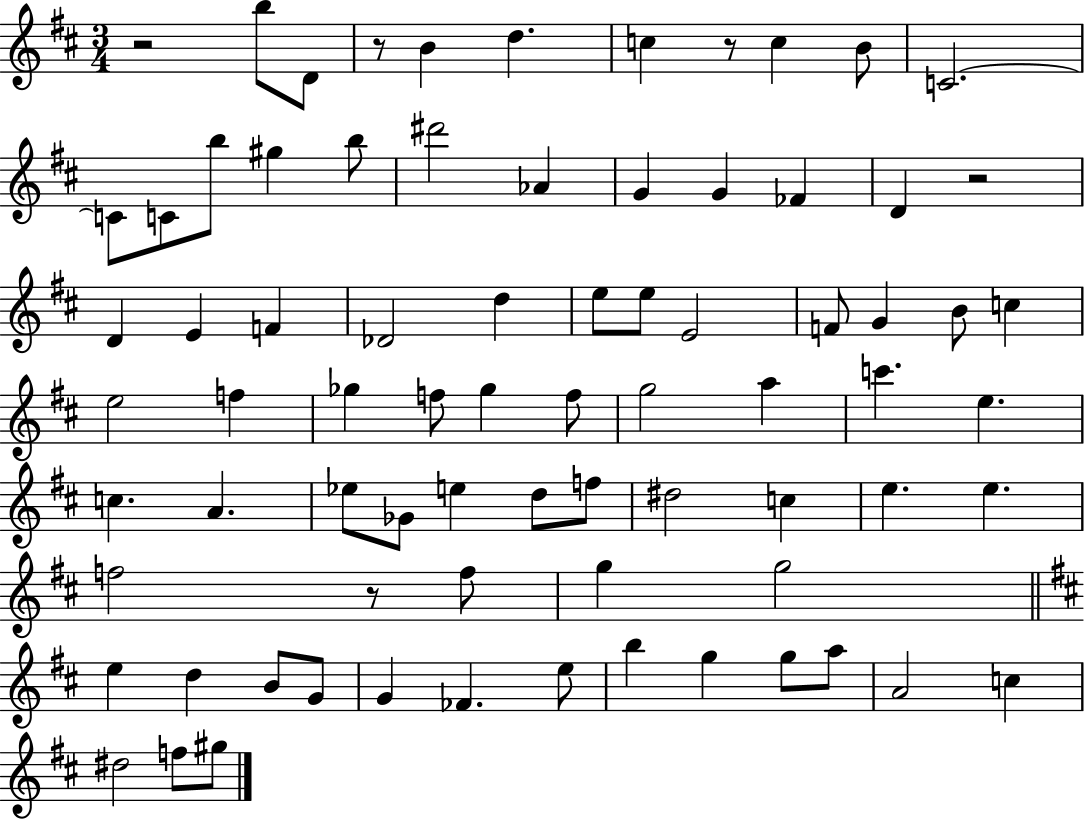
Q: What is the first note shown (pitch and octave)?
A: B5